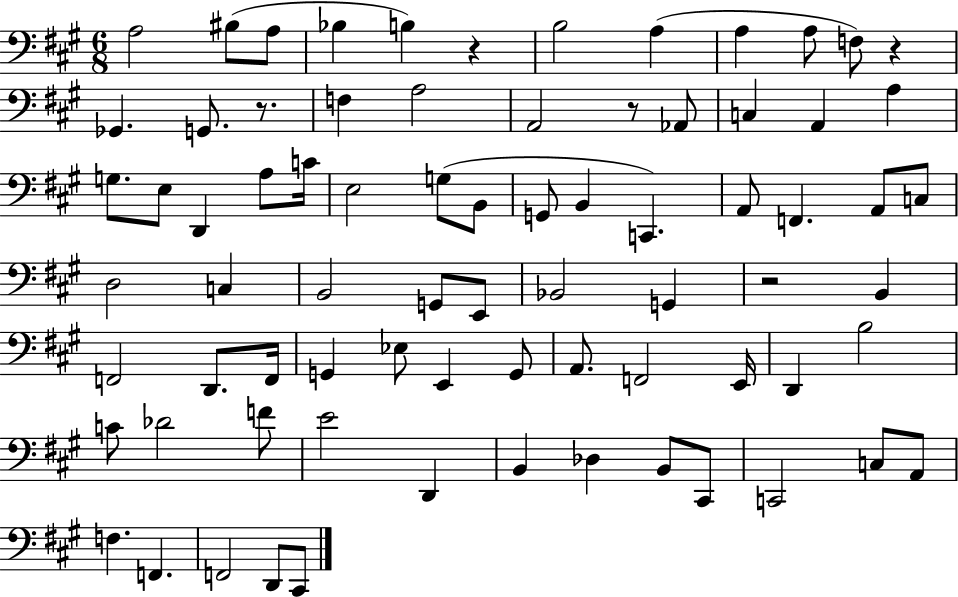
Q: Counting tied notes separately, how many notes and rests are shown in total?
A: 76